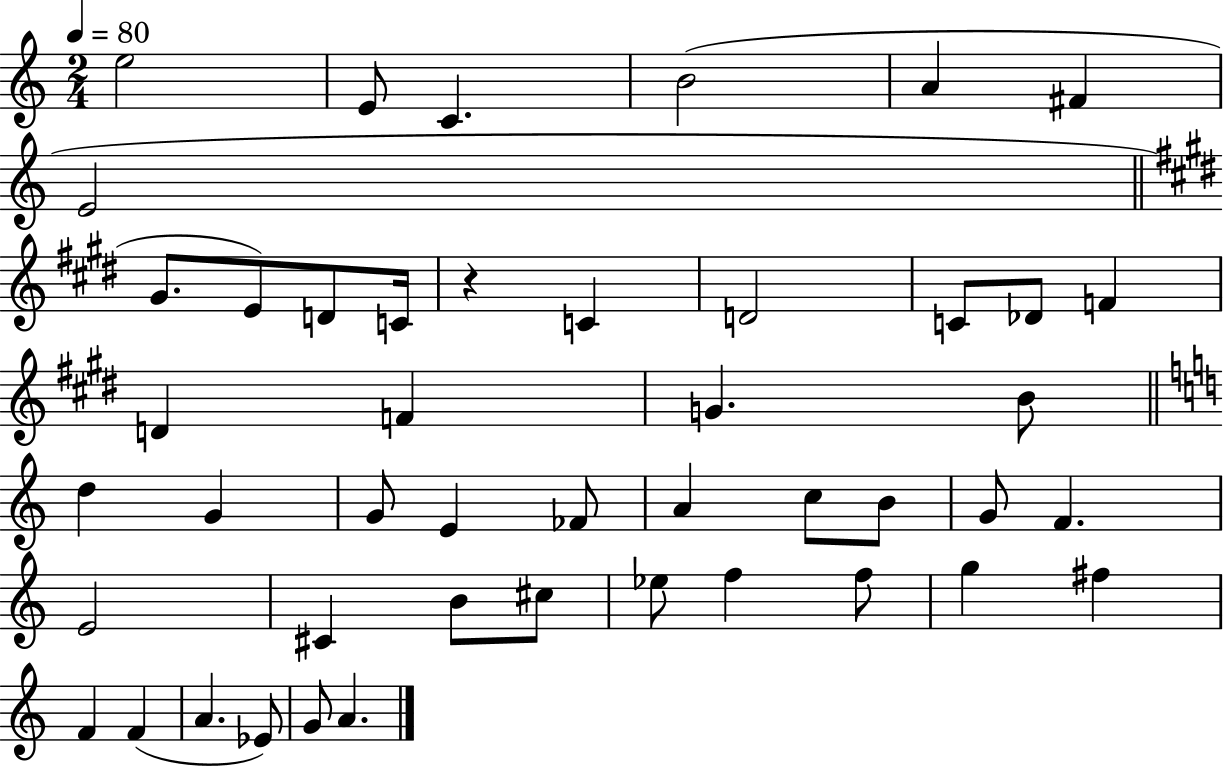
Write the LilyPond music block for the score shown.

{
  \clef treble
  \numericTimeSignature
  \time 2/4
  \key c \major
  \tempo 4 = 80
  e''2 | e'8 c'4. | b'2( | a'4 fis'4 | \break e'2 | \bar "||" \break \key e \major gis'8. e'8) d'8 c'16 | r4 c'4 | d'2 | c'8 des'8 f'4 | \break d'4 f'4 | g'4. b'8 | \bar "||" \break \key a \minor d''4 g'4 | g'8 e'4 fes'8 | a'4 c''8 b'8 | g'8 f'4. | \break e'2 | cis'4 b'8 cis''8 | ees''8 f''4 f''8 | g''4 fis''4 | \break f'4 f'4( | a'4. ees'8) | g'8 a'4. | \bar "|."
}